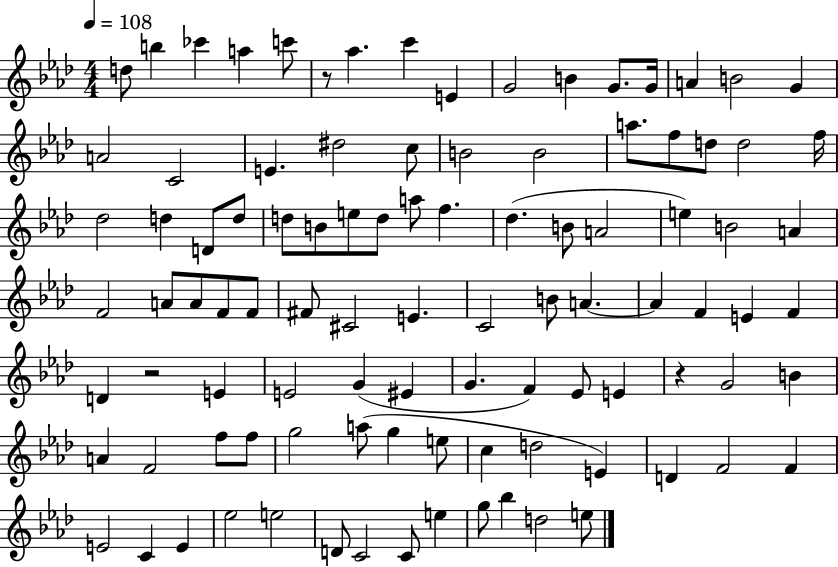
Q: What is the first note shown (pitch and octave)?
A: D5